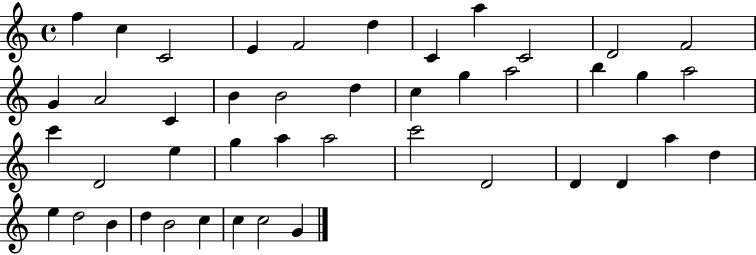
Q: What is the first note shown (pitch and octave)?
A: F5